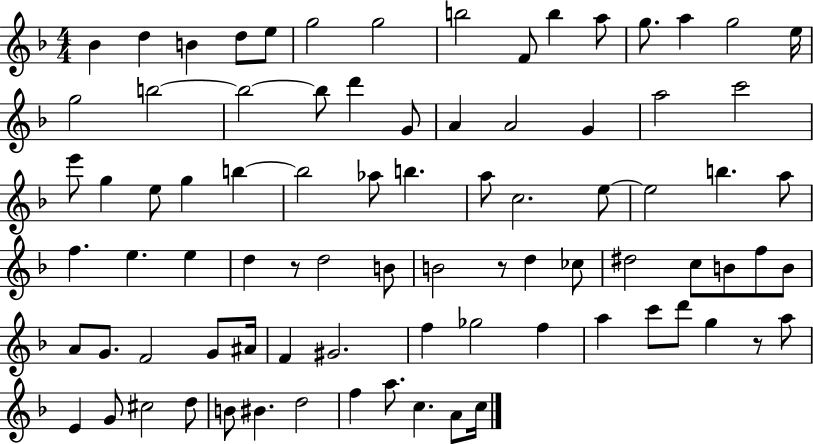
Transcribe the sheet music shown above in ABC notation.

X:1
T:
M:4/4
L:1/8
K:F
B2 d2 =B2 d e | g4 g4 | =b4 F =b2 a | g3/2 a2 g4 e/2 |
g4 =b4- | =b4- =b d'2 G | A2 A4 G2 | a4 c'4 |
e' g2 e g2 =b2- | =b4 _a =b3 | a c6 e- | e4 =b3 a |
f3 e3 e2 | d2 z d4 =B | =B4 z d2 _c | ^d4 c =B f =B |
A G3/2 F4 G ^A/2 | F2 ^G6 | f2 _g4 f2 | a2 c' d' g2 z a |
E2 G ^c4 d | =B ^B3 d4 | f2 a3/2 c3 A c/2 |]